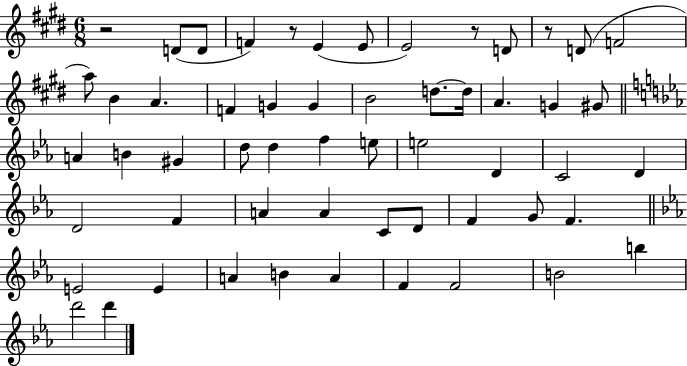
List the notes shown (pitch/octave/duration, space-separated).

R/h D4/e D4/e F4/q R/e E4/q E4/e E4/h R/e D4/e R/e D4/e F4/h A5/e B4/q A4/q. F4/q G4/q G4/q B4/h D5/e. D5/s A4/q. G4/q G#4/e A4/q B4/q G#4/q D5/e D5/q F5/q E5/e E5/h D4/q C4/h D4/q D4/h F4/q A4/q A4/q C4/e D4/e F4/q G4/e F4/q. E4/h E4/q A4/q B4/q A4/q F4/q F4/h B4/h B5/q D6/h D6/q